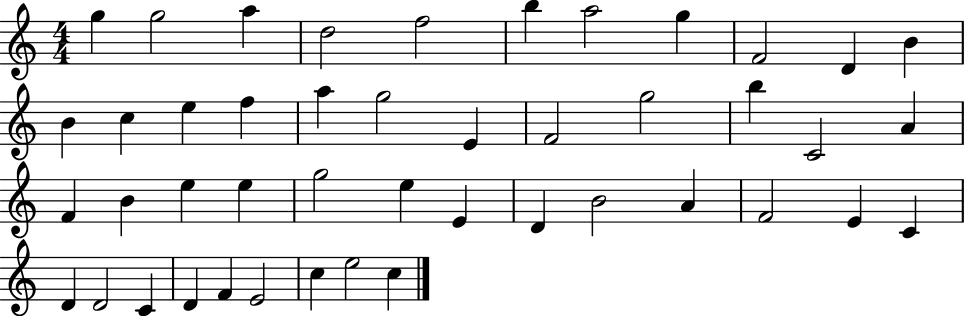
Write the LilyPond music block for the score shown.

{
  \clef treble
  \numericTimeSignature
  \time 4/4
  \key c \major
  g''4 g''2 a''4 | d''2 f''2 | b''4 a''2 g''4 | f'2 d'4 b'4 | \break b'4 c''4 e''4 f''4 | a''4 g''2 e'4 | f'2 g''2 | b''4 c'2 a'4 | \break f'4 b'4 e''4 e''4 | g''2 e''4 e'4 | d'4 b'2 a'4 | f'2 e'4 c'4 | \break d'4 d'2 c'4 | d'4 f'4 e'2 | c''4 e''2 c''4 | \bar "|."
}